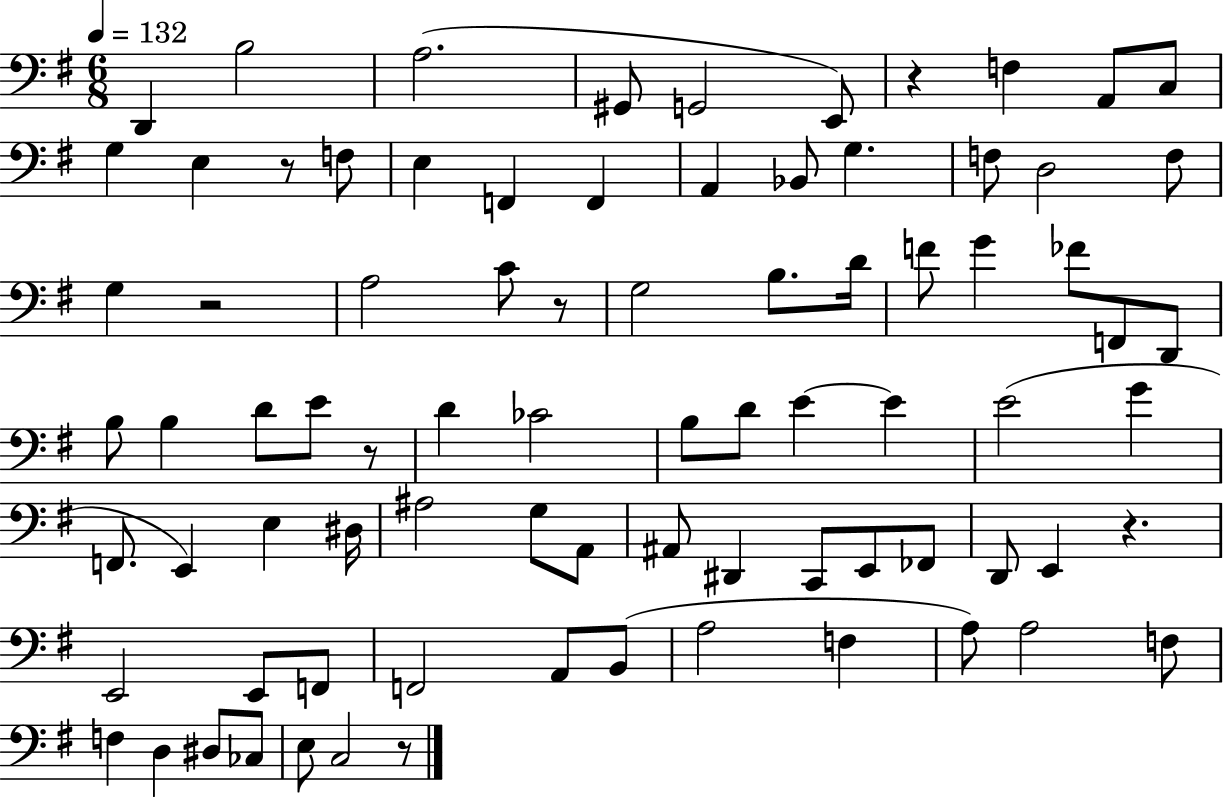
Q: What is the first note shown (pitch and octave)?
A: D2